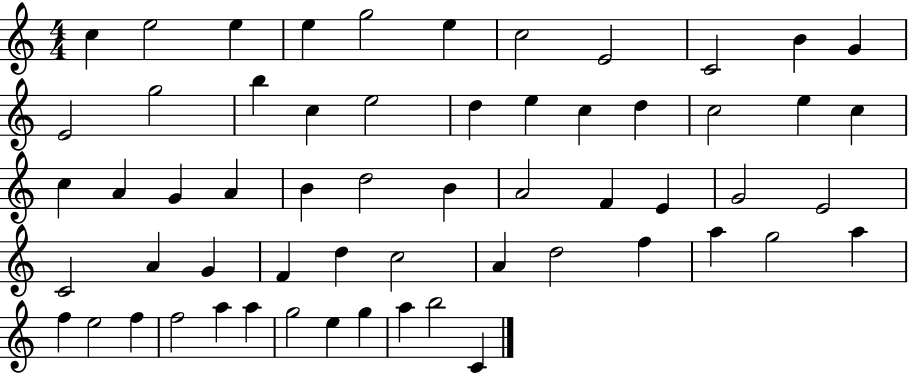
{
  \clef treble
  \numericTimeSignature
  \time 4/4
  \key c \major
  c''4 e''2 e''4 | e''4 g''2 e''4 | c''2 e'2 | c'2 b'4 g'4 | \break e'2 g''2 | b''4 c''4 e''2 | d''4 e''4 c''4 d''4 | c''2 e''4 c''4 | \break c''4 a'4 g'4 a'4 | b'4 d''2 b'4 | a'2 f'4 e'4 | g'2 e'2 | \break c'2 a'4 g'4 | f'4 d''4 c''2 | a'4 d''2 f''4 | a''4 g''2 a''4 | \break f''4 e''2 f''4 | f''2 a''4 a''4 | g''2 e''4 g''4 | a''4 b''2 c'4 | \break \bar "|."
}